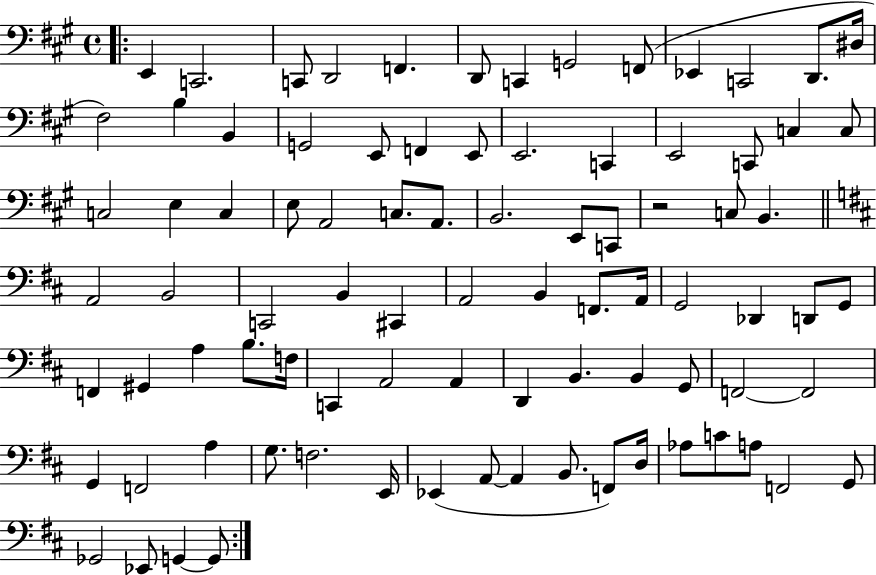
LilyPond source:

{
  \clef bass
  \time 4/4
  \defaultTimeSignature
  \key a \major
  \repeat volta 2 { \bar ".|:" e,4 c,2. | c,8 d,2 f,4. | d,8 c,4 g,2 f,8( | ees,4 c,2 d,8. dis16 | \break fis2) b4 b,4 | g,2 e,8 f,4 e,8 | e,2. c,4 | e,2 c,8 c4 c8 | \break c2 e4 c4 | e8 a,2 c8. a,8. | b,2. e,8 c,8 | r2 c8 b,4. | \break \bar "||" \break \key d \major a,2 b,2 | c,2 b,4 cis,4 | a,2 b,4 f,8. a,16 | g,2 des,4 d,8 g,8 | \break f,4 gis,4 a4 b8. f16 | c,4 a,2 a,4 | d,4 b,4. b,4 g,8 | f,2~ f,2 | \break g,4 f,2 a4 | g8. f2. e,16 | ees,4( a,8~ a,4 b,8. f,8) d16 | aes8 c'8 a8 f,2 g,8 | \break ges,2 ees,8 g,4~ g,8 | }
}